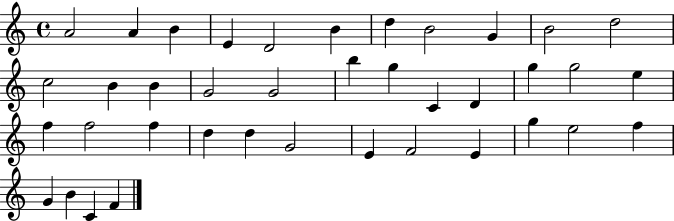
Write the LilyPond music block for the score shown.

{
  \clef treble
  \time 4/4
  \defaultTimeSignature
  \key c \major
  a'2 a'4 b'4 | e'4 d'2 b'4 | d''4 b'2 g'4 | b'2 d''2 | \break c''2 b'4 b'4 | g'2 g'2 | b''4 g''4 c'4 d'4 | g''4 g''2 e''4 | \break f''4 f''2 f''4 | d''4 d''4 g'2 | e'4 f'2 e'4 | g''4 e''2 f''4 | \break g'4 b'4 c'4 f'4 | \bar "|."
}